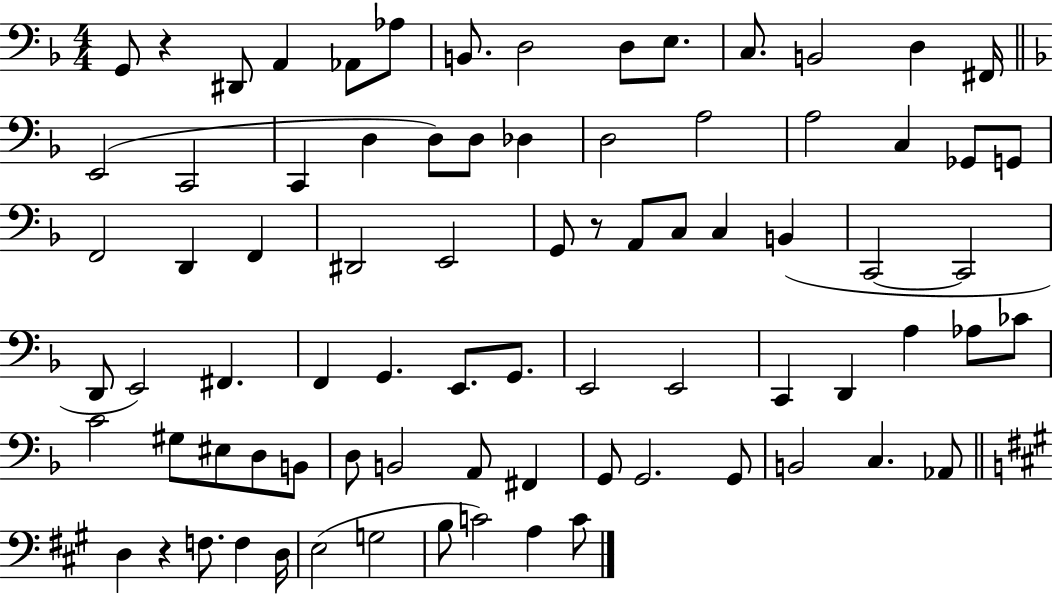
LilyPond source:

{
  \clef bass
  \numericTimeSignature
  \time 4/4
  \key f \major
  g,8 r4 dis,8 a,4 aes,8 aes8 | b,8. d2 d8 e8. | c8. b,2 d4 fis,16 | \bar "||" \break \key d \minor e,2( c,2 | c,4 d4 d8) d8 des4 | d2 a2 | a2 c4 ges,8 g,8 | \break f,2 d,4 f,4 | dis,2 e,2 | g,8 r8 a,8 c8 c4 b,4( | c,2~ c,2 | \break d,8 e,2) fis,4. | f,4 g,4. e,8. g,8. | e,2 e,2 | c,4 d,4 a4 aes8 ces'8 | \break c'2 gis8 eis8 d8 b,8 | d8 b,2 a,8 fis,4 | g,8 g,2. g,8 | b,2 c4. aes,8 | \break \bar "||" \break \key a \major d4 r4 f8. f4 d16 | e2( g2 | b8 c'2) a4 c'8 | \bar "|."
}